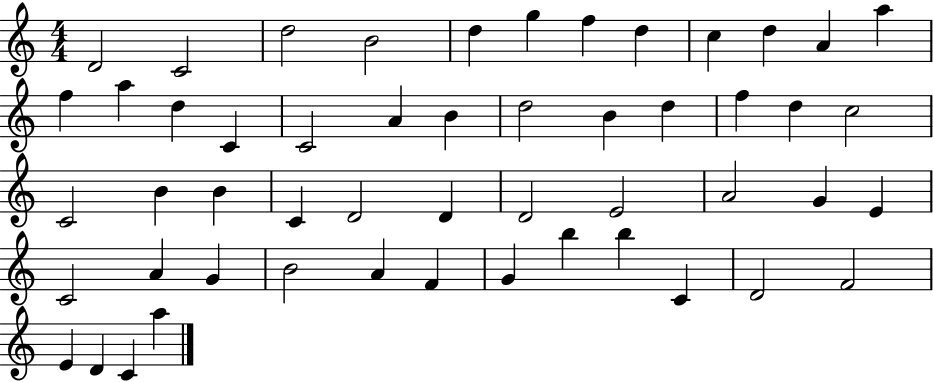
X:1
T:
M:4/4
L:1/8
K:C
D4 C4 | d4 B4 | d2 g2 f2 d2 | c2 d2 A2 a2 |
f2 a2 d2 C2 | C4 A2 B2 | d4 B2 d2 | f2 d2 c4 |
C4 B2 B2 | C2 D4 D2 | D4 E4 | A4 G2 E2 |
C4 A2 G2 | B4 A2 F2 | G2 b2 b2 C2 | D4 F4 |
E2 D2 C2 a2 |]